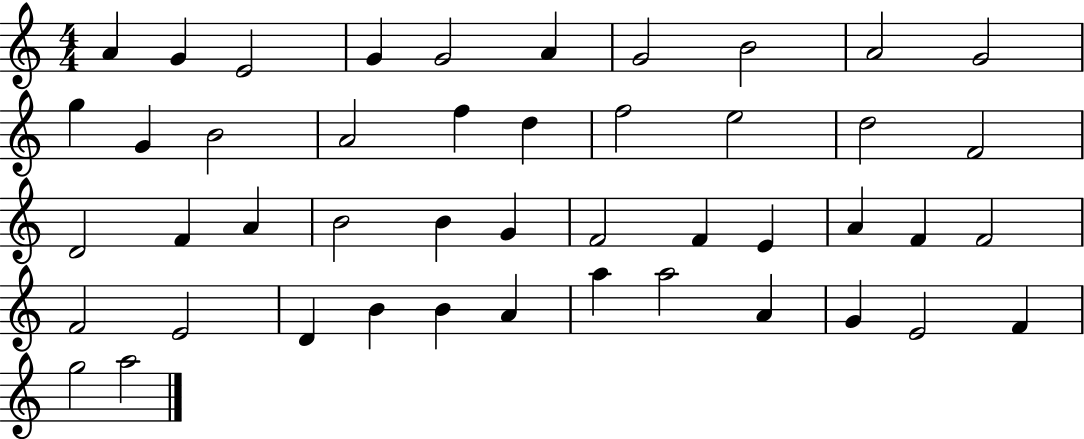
{
  \clef treble
  \numericTimeSignature
  \time 4/4
  \key c \major
  a'4 g'4 e'2 | g'4 g'2 a'4 | g'2 b'2 | a'2 g'2 | \break g''4 g'4 b'2 | a'2 f''4 d''4 | f''2 e''2 | d''2 f'2 | \break d'2 f'4 a'4 | b'2 b'4 g'4 | f'2 f'4 e'4 | a'4 f'4 f'2 | \break f'2 e'2 | d'4 b'4 b'4 a'4 | a''4 a''2 a'4 | g'4 e'2 f'4 | \break g''2 a''2 | \bar "|."
}